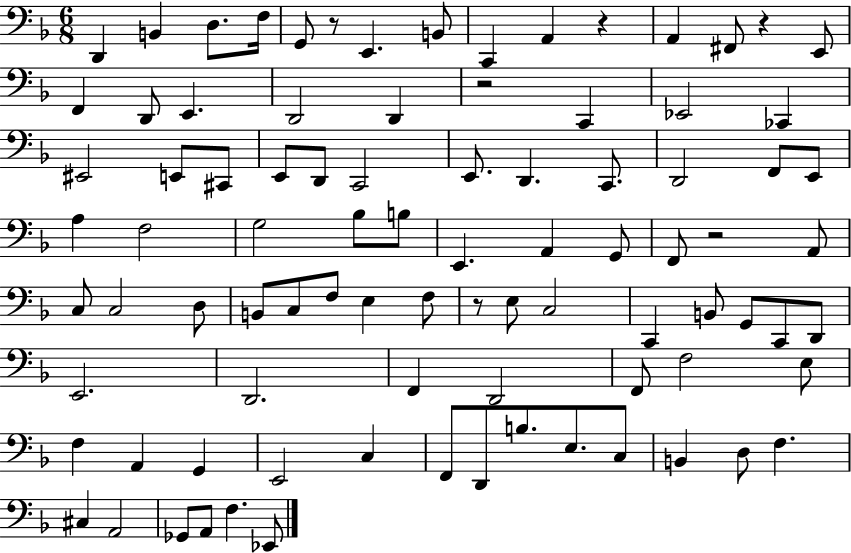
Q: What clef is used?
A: bass